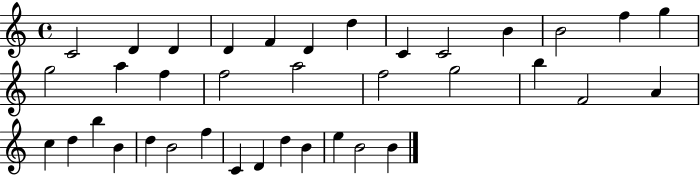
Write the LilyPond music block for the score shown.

{
  \clef treble
  \time 4/4
  \defaultTimeSignature
  \key c \major
  c'2 d'4 d'4 | d'4 f'4 d'4 d''4 | c'4 c'2 b'4 | b'2 f''4 g''4 | \break g''2 a''4 f''4 | f''2 a''2 | f''2 g''2 | b''4 f'2 a'4 | \break c''4 d''4 b''4 b'4 | d''4 b'2 f''4 | c'4 d'4 d''4 b'4 | e''4 b'2 b'4 | \break \bar "|."
}